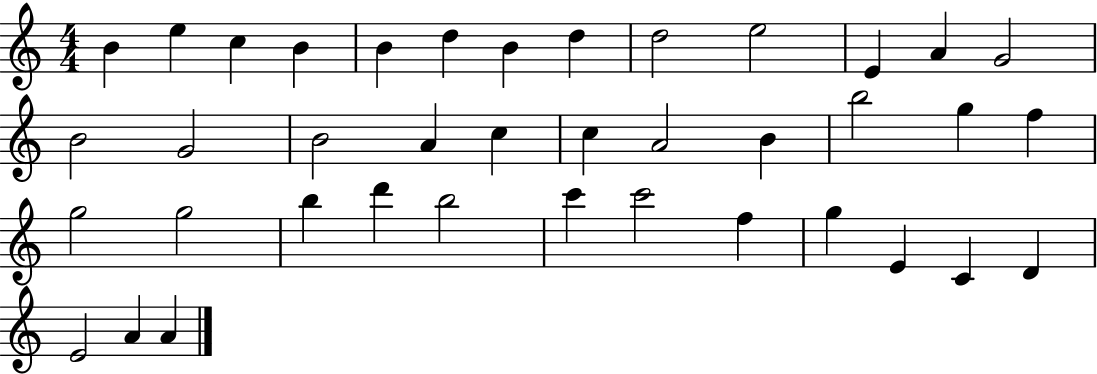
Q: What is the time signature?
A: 4/4